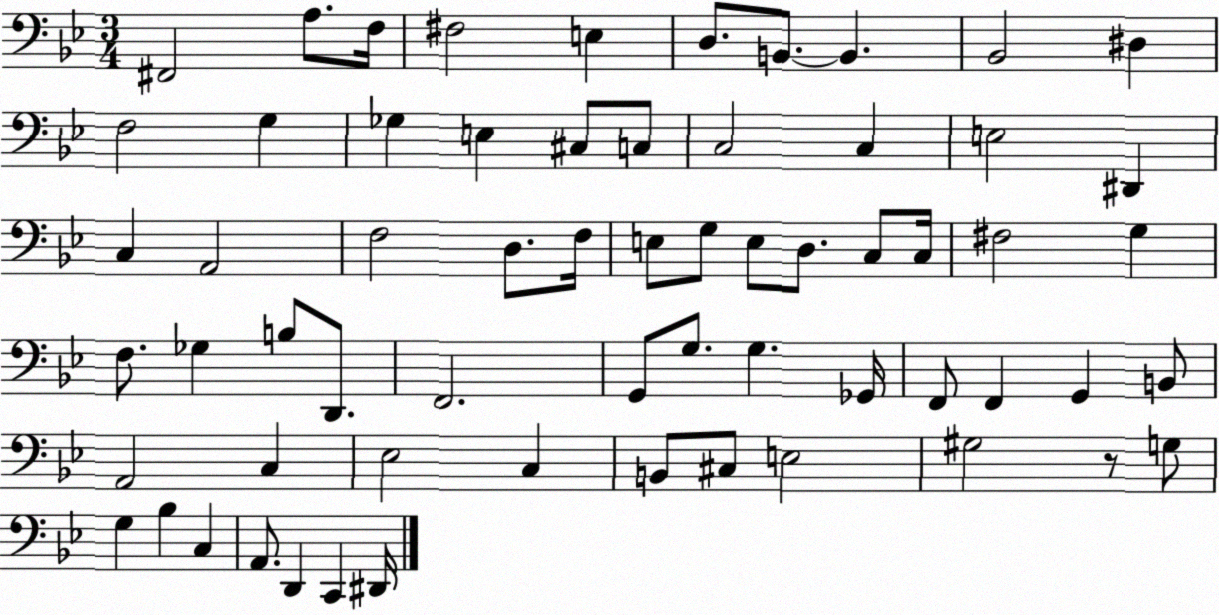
X:1
T:
M:3/4
L:1/8
K:Bb clef=bass
^F,,4 A,3/2 =F,/2 | ^F,4 =E,2 | D,3/2 =B,,3/2- =B,,3 | B,,4 ^D,2 |
F,4 G,2 | _G,2 =E,2 ^C, =C, | C,4 C,2 | =E,4 ^D,,2 |
C,2 A,,4 | F,4 D,3/2 F,/2 | =E, G, =E, D,3/2 C, C,/2 | ^F,4 G,2 |
F,3/2 _G,2 =B, D,,3/2 | F,,6 | G,, G,3/2 G,3 _G,,/2 | F,, F,,2 G,,2 =B,, |
A,,4 C,2 | E,4 C,2 | =B,, ^C, =E,4 | ^G,4 z =G, |
G,2 B,2 C,2 | A,,3/2 D,,2 C,,2 ^D,,/2 |]